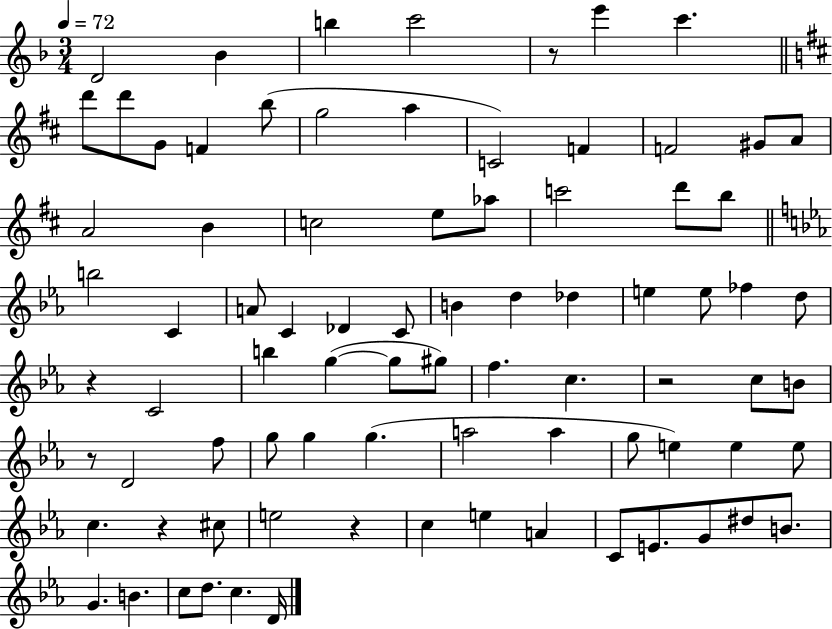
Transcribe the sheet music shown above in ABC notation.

X:1
T:
M:3/4
L:1/8
Q:1/4=72
K:F
D4 B2 | =b2 c'4 | z e'2 c'3 ||
K:Bm
d' d' G =F2 (b | g4 a2 | =C4) =F2 | =F4 ^G A |
A4 B2 | =c4 e _a | =c'4 d' b ||
K:Eb
=b4 C2 | =A C2 _D2 C | =B2 d2 _d2 | =e2 =e _f2 d |
z2 C4 | =b2 (g2- g ^g) | f3 c3 | z4 c =B |
z D4 f | g g2 (g3 | =a4 =a2 | g =e2) =e2 =e |
c3 z2 ^c | =e4 z2 | c2 =e2 =A2 | C =E3/2 G ^d =B3/2 |
G3 =B3 | c d3/2 c3 D/2 |]